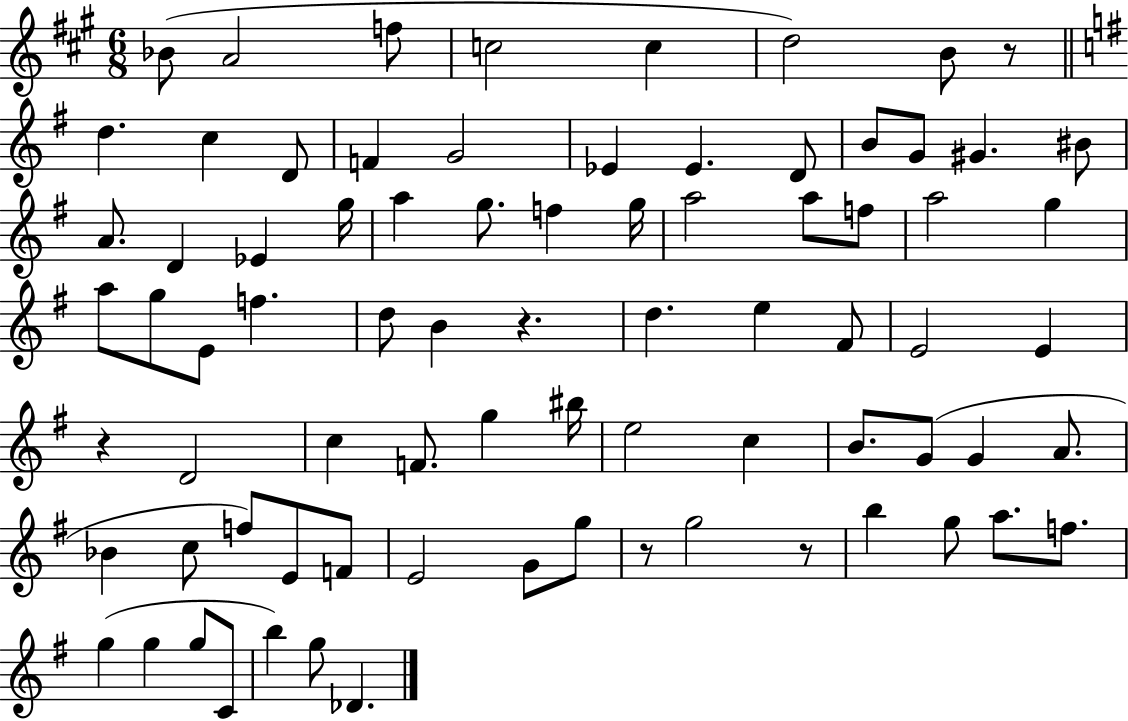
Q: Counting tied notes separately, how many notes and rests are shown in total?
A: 79